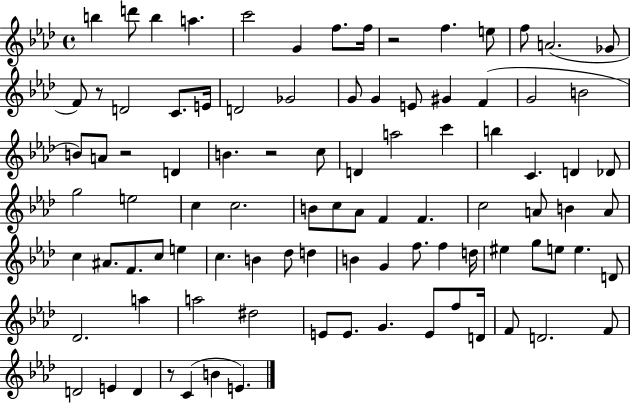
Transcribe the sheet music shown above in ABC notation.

X:1
T:
M:C
L:1/8
K:Ab
=b2 =d' =b2 =a3 | c'4 G2 f3/2 f/2 | z4 f3 =e | f (=A6 _G |
F) z =D4 C3/2 =E/2 | =D4 _G4 | G G2 =E ^G2 (F2 | G4 =B4 |
=B) =A z4 =D2 | =B3 z4 c | =D2 =a4 c'2 | =b2 C3 =D2 _D |
g4 =e4 | c2 c6 | =B c A F2 F3 | c4 =A =B2 =A |
c2 ^A3/2 F3/2 c =e2 | c3 =B2 d =d2 | =B2 G2 f3/2 f2 =d/2 | ^e2 g =e =e3 =D |
D6 =a2 | =a4 ^d4 | =E =E3/2 G3 =E f =D/2 | F =D6 F |
=D4 =E2 =D2 | z (C2 =B2 =E3) |]